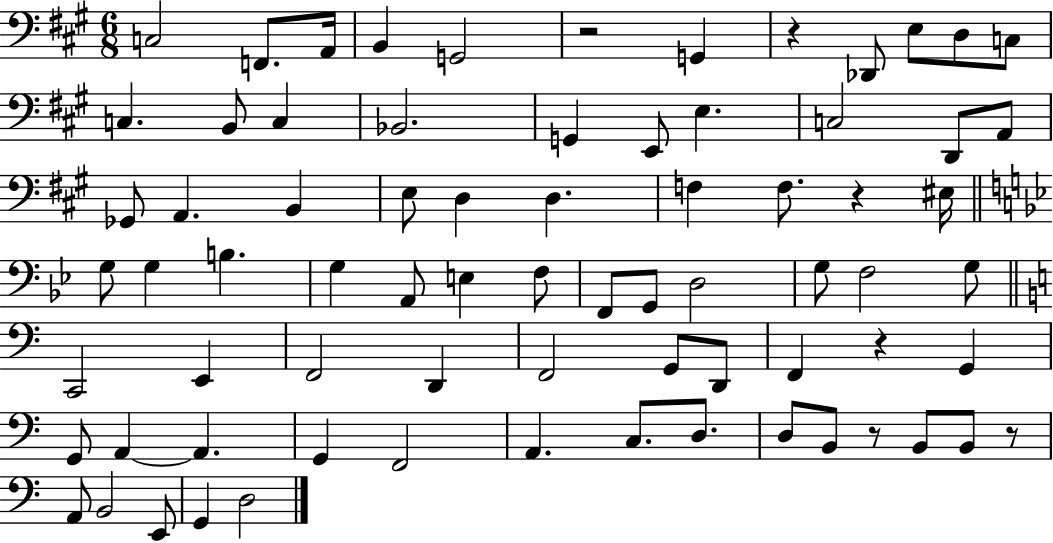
{
  \clef bass
  \numericTimeSignature
  \time 6/8
  \key a \major
  c2 f,8. a,16 | b,4 g,2 | r2 g,4 | r4 des,8 e8 d8 c8 | \break c4. b,8 c4 | bes,2. | g,4 e,8 e4. | c2 d,8 a,8 | \break ges,8 a,4. b,4 | e8 d4 d4. | f4 f8. r4 eis16 | \bar "||" \break \key bes \major g8 g4 b4. | g4 a,8 e4 f8 | f,8 g,8 d2 | g8 f2 g8 | \break \bar "||" \break \key c \major c,2 e,4 | f,2 d,4 | f,2 g,8 d,8 | f,4 r4 g,4 | \break g,8 a,4~ a,4. | g,4 f,2 | a,4. c8. d8. | d8 b,8 r8 b,8 b,8 r8 | \break a,8 b,2 e,8 | g,4 d2 | \bar "|."
}